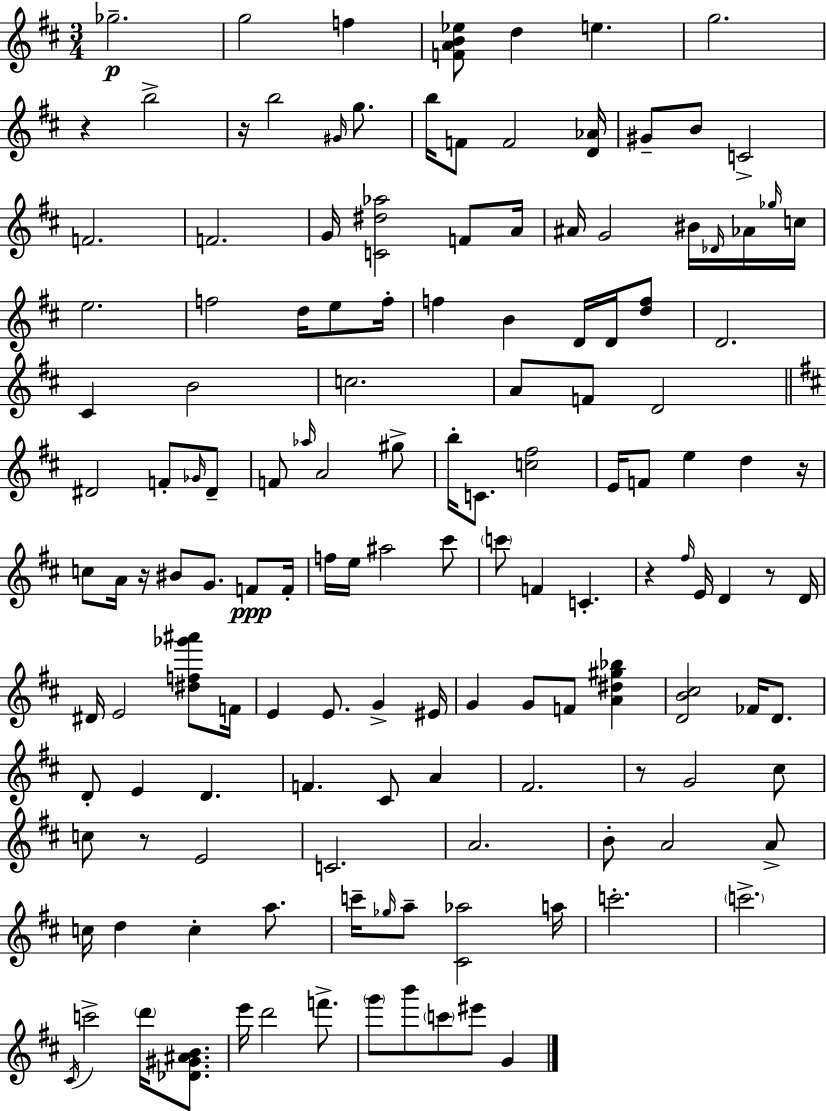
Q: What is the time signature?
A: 3/4